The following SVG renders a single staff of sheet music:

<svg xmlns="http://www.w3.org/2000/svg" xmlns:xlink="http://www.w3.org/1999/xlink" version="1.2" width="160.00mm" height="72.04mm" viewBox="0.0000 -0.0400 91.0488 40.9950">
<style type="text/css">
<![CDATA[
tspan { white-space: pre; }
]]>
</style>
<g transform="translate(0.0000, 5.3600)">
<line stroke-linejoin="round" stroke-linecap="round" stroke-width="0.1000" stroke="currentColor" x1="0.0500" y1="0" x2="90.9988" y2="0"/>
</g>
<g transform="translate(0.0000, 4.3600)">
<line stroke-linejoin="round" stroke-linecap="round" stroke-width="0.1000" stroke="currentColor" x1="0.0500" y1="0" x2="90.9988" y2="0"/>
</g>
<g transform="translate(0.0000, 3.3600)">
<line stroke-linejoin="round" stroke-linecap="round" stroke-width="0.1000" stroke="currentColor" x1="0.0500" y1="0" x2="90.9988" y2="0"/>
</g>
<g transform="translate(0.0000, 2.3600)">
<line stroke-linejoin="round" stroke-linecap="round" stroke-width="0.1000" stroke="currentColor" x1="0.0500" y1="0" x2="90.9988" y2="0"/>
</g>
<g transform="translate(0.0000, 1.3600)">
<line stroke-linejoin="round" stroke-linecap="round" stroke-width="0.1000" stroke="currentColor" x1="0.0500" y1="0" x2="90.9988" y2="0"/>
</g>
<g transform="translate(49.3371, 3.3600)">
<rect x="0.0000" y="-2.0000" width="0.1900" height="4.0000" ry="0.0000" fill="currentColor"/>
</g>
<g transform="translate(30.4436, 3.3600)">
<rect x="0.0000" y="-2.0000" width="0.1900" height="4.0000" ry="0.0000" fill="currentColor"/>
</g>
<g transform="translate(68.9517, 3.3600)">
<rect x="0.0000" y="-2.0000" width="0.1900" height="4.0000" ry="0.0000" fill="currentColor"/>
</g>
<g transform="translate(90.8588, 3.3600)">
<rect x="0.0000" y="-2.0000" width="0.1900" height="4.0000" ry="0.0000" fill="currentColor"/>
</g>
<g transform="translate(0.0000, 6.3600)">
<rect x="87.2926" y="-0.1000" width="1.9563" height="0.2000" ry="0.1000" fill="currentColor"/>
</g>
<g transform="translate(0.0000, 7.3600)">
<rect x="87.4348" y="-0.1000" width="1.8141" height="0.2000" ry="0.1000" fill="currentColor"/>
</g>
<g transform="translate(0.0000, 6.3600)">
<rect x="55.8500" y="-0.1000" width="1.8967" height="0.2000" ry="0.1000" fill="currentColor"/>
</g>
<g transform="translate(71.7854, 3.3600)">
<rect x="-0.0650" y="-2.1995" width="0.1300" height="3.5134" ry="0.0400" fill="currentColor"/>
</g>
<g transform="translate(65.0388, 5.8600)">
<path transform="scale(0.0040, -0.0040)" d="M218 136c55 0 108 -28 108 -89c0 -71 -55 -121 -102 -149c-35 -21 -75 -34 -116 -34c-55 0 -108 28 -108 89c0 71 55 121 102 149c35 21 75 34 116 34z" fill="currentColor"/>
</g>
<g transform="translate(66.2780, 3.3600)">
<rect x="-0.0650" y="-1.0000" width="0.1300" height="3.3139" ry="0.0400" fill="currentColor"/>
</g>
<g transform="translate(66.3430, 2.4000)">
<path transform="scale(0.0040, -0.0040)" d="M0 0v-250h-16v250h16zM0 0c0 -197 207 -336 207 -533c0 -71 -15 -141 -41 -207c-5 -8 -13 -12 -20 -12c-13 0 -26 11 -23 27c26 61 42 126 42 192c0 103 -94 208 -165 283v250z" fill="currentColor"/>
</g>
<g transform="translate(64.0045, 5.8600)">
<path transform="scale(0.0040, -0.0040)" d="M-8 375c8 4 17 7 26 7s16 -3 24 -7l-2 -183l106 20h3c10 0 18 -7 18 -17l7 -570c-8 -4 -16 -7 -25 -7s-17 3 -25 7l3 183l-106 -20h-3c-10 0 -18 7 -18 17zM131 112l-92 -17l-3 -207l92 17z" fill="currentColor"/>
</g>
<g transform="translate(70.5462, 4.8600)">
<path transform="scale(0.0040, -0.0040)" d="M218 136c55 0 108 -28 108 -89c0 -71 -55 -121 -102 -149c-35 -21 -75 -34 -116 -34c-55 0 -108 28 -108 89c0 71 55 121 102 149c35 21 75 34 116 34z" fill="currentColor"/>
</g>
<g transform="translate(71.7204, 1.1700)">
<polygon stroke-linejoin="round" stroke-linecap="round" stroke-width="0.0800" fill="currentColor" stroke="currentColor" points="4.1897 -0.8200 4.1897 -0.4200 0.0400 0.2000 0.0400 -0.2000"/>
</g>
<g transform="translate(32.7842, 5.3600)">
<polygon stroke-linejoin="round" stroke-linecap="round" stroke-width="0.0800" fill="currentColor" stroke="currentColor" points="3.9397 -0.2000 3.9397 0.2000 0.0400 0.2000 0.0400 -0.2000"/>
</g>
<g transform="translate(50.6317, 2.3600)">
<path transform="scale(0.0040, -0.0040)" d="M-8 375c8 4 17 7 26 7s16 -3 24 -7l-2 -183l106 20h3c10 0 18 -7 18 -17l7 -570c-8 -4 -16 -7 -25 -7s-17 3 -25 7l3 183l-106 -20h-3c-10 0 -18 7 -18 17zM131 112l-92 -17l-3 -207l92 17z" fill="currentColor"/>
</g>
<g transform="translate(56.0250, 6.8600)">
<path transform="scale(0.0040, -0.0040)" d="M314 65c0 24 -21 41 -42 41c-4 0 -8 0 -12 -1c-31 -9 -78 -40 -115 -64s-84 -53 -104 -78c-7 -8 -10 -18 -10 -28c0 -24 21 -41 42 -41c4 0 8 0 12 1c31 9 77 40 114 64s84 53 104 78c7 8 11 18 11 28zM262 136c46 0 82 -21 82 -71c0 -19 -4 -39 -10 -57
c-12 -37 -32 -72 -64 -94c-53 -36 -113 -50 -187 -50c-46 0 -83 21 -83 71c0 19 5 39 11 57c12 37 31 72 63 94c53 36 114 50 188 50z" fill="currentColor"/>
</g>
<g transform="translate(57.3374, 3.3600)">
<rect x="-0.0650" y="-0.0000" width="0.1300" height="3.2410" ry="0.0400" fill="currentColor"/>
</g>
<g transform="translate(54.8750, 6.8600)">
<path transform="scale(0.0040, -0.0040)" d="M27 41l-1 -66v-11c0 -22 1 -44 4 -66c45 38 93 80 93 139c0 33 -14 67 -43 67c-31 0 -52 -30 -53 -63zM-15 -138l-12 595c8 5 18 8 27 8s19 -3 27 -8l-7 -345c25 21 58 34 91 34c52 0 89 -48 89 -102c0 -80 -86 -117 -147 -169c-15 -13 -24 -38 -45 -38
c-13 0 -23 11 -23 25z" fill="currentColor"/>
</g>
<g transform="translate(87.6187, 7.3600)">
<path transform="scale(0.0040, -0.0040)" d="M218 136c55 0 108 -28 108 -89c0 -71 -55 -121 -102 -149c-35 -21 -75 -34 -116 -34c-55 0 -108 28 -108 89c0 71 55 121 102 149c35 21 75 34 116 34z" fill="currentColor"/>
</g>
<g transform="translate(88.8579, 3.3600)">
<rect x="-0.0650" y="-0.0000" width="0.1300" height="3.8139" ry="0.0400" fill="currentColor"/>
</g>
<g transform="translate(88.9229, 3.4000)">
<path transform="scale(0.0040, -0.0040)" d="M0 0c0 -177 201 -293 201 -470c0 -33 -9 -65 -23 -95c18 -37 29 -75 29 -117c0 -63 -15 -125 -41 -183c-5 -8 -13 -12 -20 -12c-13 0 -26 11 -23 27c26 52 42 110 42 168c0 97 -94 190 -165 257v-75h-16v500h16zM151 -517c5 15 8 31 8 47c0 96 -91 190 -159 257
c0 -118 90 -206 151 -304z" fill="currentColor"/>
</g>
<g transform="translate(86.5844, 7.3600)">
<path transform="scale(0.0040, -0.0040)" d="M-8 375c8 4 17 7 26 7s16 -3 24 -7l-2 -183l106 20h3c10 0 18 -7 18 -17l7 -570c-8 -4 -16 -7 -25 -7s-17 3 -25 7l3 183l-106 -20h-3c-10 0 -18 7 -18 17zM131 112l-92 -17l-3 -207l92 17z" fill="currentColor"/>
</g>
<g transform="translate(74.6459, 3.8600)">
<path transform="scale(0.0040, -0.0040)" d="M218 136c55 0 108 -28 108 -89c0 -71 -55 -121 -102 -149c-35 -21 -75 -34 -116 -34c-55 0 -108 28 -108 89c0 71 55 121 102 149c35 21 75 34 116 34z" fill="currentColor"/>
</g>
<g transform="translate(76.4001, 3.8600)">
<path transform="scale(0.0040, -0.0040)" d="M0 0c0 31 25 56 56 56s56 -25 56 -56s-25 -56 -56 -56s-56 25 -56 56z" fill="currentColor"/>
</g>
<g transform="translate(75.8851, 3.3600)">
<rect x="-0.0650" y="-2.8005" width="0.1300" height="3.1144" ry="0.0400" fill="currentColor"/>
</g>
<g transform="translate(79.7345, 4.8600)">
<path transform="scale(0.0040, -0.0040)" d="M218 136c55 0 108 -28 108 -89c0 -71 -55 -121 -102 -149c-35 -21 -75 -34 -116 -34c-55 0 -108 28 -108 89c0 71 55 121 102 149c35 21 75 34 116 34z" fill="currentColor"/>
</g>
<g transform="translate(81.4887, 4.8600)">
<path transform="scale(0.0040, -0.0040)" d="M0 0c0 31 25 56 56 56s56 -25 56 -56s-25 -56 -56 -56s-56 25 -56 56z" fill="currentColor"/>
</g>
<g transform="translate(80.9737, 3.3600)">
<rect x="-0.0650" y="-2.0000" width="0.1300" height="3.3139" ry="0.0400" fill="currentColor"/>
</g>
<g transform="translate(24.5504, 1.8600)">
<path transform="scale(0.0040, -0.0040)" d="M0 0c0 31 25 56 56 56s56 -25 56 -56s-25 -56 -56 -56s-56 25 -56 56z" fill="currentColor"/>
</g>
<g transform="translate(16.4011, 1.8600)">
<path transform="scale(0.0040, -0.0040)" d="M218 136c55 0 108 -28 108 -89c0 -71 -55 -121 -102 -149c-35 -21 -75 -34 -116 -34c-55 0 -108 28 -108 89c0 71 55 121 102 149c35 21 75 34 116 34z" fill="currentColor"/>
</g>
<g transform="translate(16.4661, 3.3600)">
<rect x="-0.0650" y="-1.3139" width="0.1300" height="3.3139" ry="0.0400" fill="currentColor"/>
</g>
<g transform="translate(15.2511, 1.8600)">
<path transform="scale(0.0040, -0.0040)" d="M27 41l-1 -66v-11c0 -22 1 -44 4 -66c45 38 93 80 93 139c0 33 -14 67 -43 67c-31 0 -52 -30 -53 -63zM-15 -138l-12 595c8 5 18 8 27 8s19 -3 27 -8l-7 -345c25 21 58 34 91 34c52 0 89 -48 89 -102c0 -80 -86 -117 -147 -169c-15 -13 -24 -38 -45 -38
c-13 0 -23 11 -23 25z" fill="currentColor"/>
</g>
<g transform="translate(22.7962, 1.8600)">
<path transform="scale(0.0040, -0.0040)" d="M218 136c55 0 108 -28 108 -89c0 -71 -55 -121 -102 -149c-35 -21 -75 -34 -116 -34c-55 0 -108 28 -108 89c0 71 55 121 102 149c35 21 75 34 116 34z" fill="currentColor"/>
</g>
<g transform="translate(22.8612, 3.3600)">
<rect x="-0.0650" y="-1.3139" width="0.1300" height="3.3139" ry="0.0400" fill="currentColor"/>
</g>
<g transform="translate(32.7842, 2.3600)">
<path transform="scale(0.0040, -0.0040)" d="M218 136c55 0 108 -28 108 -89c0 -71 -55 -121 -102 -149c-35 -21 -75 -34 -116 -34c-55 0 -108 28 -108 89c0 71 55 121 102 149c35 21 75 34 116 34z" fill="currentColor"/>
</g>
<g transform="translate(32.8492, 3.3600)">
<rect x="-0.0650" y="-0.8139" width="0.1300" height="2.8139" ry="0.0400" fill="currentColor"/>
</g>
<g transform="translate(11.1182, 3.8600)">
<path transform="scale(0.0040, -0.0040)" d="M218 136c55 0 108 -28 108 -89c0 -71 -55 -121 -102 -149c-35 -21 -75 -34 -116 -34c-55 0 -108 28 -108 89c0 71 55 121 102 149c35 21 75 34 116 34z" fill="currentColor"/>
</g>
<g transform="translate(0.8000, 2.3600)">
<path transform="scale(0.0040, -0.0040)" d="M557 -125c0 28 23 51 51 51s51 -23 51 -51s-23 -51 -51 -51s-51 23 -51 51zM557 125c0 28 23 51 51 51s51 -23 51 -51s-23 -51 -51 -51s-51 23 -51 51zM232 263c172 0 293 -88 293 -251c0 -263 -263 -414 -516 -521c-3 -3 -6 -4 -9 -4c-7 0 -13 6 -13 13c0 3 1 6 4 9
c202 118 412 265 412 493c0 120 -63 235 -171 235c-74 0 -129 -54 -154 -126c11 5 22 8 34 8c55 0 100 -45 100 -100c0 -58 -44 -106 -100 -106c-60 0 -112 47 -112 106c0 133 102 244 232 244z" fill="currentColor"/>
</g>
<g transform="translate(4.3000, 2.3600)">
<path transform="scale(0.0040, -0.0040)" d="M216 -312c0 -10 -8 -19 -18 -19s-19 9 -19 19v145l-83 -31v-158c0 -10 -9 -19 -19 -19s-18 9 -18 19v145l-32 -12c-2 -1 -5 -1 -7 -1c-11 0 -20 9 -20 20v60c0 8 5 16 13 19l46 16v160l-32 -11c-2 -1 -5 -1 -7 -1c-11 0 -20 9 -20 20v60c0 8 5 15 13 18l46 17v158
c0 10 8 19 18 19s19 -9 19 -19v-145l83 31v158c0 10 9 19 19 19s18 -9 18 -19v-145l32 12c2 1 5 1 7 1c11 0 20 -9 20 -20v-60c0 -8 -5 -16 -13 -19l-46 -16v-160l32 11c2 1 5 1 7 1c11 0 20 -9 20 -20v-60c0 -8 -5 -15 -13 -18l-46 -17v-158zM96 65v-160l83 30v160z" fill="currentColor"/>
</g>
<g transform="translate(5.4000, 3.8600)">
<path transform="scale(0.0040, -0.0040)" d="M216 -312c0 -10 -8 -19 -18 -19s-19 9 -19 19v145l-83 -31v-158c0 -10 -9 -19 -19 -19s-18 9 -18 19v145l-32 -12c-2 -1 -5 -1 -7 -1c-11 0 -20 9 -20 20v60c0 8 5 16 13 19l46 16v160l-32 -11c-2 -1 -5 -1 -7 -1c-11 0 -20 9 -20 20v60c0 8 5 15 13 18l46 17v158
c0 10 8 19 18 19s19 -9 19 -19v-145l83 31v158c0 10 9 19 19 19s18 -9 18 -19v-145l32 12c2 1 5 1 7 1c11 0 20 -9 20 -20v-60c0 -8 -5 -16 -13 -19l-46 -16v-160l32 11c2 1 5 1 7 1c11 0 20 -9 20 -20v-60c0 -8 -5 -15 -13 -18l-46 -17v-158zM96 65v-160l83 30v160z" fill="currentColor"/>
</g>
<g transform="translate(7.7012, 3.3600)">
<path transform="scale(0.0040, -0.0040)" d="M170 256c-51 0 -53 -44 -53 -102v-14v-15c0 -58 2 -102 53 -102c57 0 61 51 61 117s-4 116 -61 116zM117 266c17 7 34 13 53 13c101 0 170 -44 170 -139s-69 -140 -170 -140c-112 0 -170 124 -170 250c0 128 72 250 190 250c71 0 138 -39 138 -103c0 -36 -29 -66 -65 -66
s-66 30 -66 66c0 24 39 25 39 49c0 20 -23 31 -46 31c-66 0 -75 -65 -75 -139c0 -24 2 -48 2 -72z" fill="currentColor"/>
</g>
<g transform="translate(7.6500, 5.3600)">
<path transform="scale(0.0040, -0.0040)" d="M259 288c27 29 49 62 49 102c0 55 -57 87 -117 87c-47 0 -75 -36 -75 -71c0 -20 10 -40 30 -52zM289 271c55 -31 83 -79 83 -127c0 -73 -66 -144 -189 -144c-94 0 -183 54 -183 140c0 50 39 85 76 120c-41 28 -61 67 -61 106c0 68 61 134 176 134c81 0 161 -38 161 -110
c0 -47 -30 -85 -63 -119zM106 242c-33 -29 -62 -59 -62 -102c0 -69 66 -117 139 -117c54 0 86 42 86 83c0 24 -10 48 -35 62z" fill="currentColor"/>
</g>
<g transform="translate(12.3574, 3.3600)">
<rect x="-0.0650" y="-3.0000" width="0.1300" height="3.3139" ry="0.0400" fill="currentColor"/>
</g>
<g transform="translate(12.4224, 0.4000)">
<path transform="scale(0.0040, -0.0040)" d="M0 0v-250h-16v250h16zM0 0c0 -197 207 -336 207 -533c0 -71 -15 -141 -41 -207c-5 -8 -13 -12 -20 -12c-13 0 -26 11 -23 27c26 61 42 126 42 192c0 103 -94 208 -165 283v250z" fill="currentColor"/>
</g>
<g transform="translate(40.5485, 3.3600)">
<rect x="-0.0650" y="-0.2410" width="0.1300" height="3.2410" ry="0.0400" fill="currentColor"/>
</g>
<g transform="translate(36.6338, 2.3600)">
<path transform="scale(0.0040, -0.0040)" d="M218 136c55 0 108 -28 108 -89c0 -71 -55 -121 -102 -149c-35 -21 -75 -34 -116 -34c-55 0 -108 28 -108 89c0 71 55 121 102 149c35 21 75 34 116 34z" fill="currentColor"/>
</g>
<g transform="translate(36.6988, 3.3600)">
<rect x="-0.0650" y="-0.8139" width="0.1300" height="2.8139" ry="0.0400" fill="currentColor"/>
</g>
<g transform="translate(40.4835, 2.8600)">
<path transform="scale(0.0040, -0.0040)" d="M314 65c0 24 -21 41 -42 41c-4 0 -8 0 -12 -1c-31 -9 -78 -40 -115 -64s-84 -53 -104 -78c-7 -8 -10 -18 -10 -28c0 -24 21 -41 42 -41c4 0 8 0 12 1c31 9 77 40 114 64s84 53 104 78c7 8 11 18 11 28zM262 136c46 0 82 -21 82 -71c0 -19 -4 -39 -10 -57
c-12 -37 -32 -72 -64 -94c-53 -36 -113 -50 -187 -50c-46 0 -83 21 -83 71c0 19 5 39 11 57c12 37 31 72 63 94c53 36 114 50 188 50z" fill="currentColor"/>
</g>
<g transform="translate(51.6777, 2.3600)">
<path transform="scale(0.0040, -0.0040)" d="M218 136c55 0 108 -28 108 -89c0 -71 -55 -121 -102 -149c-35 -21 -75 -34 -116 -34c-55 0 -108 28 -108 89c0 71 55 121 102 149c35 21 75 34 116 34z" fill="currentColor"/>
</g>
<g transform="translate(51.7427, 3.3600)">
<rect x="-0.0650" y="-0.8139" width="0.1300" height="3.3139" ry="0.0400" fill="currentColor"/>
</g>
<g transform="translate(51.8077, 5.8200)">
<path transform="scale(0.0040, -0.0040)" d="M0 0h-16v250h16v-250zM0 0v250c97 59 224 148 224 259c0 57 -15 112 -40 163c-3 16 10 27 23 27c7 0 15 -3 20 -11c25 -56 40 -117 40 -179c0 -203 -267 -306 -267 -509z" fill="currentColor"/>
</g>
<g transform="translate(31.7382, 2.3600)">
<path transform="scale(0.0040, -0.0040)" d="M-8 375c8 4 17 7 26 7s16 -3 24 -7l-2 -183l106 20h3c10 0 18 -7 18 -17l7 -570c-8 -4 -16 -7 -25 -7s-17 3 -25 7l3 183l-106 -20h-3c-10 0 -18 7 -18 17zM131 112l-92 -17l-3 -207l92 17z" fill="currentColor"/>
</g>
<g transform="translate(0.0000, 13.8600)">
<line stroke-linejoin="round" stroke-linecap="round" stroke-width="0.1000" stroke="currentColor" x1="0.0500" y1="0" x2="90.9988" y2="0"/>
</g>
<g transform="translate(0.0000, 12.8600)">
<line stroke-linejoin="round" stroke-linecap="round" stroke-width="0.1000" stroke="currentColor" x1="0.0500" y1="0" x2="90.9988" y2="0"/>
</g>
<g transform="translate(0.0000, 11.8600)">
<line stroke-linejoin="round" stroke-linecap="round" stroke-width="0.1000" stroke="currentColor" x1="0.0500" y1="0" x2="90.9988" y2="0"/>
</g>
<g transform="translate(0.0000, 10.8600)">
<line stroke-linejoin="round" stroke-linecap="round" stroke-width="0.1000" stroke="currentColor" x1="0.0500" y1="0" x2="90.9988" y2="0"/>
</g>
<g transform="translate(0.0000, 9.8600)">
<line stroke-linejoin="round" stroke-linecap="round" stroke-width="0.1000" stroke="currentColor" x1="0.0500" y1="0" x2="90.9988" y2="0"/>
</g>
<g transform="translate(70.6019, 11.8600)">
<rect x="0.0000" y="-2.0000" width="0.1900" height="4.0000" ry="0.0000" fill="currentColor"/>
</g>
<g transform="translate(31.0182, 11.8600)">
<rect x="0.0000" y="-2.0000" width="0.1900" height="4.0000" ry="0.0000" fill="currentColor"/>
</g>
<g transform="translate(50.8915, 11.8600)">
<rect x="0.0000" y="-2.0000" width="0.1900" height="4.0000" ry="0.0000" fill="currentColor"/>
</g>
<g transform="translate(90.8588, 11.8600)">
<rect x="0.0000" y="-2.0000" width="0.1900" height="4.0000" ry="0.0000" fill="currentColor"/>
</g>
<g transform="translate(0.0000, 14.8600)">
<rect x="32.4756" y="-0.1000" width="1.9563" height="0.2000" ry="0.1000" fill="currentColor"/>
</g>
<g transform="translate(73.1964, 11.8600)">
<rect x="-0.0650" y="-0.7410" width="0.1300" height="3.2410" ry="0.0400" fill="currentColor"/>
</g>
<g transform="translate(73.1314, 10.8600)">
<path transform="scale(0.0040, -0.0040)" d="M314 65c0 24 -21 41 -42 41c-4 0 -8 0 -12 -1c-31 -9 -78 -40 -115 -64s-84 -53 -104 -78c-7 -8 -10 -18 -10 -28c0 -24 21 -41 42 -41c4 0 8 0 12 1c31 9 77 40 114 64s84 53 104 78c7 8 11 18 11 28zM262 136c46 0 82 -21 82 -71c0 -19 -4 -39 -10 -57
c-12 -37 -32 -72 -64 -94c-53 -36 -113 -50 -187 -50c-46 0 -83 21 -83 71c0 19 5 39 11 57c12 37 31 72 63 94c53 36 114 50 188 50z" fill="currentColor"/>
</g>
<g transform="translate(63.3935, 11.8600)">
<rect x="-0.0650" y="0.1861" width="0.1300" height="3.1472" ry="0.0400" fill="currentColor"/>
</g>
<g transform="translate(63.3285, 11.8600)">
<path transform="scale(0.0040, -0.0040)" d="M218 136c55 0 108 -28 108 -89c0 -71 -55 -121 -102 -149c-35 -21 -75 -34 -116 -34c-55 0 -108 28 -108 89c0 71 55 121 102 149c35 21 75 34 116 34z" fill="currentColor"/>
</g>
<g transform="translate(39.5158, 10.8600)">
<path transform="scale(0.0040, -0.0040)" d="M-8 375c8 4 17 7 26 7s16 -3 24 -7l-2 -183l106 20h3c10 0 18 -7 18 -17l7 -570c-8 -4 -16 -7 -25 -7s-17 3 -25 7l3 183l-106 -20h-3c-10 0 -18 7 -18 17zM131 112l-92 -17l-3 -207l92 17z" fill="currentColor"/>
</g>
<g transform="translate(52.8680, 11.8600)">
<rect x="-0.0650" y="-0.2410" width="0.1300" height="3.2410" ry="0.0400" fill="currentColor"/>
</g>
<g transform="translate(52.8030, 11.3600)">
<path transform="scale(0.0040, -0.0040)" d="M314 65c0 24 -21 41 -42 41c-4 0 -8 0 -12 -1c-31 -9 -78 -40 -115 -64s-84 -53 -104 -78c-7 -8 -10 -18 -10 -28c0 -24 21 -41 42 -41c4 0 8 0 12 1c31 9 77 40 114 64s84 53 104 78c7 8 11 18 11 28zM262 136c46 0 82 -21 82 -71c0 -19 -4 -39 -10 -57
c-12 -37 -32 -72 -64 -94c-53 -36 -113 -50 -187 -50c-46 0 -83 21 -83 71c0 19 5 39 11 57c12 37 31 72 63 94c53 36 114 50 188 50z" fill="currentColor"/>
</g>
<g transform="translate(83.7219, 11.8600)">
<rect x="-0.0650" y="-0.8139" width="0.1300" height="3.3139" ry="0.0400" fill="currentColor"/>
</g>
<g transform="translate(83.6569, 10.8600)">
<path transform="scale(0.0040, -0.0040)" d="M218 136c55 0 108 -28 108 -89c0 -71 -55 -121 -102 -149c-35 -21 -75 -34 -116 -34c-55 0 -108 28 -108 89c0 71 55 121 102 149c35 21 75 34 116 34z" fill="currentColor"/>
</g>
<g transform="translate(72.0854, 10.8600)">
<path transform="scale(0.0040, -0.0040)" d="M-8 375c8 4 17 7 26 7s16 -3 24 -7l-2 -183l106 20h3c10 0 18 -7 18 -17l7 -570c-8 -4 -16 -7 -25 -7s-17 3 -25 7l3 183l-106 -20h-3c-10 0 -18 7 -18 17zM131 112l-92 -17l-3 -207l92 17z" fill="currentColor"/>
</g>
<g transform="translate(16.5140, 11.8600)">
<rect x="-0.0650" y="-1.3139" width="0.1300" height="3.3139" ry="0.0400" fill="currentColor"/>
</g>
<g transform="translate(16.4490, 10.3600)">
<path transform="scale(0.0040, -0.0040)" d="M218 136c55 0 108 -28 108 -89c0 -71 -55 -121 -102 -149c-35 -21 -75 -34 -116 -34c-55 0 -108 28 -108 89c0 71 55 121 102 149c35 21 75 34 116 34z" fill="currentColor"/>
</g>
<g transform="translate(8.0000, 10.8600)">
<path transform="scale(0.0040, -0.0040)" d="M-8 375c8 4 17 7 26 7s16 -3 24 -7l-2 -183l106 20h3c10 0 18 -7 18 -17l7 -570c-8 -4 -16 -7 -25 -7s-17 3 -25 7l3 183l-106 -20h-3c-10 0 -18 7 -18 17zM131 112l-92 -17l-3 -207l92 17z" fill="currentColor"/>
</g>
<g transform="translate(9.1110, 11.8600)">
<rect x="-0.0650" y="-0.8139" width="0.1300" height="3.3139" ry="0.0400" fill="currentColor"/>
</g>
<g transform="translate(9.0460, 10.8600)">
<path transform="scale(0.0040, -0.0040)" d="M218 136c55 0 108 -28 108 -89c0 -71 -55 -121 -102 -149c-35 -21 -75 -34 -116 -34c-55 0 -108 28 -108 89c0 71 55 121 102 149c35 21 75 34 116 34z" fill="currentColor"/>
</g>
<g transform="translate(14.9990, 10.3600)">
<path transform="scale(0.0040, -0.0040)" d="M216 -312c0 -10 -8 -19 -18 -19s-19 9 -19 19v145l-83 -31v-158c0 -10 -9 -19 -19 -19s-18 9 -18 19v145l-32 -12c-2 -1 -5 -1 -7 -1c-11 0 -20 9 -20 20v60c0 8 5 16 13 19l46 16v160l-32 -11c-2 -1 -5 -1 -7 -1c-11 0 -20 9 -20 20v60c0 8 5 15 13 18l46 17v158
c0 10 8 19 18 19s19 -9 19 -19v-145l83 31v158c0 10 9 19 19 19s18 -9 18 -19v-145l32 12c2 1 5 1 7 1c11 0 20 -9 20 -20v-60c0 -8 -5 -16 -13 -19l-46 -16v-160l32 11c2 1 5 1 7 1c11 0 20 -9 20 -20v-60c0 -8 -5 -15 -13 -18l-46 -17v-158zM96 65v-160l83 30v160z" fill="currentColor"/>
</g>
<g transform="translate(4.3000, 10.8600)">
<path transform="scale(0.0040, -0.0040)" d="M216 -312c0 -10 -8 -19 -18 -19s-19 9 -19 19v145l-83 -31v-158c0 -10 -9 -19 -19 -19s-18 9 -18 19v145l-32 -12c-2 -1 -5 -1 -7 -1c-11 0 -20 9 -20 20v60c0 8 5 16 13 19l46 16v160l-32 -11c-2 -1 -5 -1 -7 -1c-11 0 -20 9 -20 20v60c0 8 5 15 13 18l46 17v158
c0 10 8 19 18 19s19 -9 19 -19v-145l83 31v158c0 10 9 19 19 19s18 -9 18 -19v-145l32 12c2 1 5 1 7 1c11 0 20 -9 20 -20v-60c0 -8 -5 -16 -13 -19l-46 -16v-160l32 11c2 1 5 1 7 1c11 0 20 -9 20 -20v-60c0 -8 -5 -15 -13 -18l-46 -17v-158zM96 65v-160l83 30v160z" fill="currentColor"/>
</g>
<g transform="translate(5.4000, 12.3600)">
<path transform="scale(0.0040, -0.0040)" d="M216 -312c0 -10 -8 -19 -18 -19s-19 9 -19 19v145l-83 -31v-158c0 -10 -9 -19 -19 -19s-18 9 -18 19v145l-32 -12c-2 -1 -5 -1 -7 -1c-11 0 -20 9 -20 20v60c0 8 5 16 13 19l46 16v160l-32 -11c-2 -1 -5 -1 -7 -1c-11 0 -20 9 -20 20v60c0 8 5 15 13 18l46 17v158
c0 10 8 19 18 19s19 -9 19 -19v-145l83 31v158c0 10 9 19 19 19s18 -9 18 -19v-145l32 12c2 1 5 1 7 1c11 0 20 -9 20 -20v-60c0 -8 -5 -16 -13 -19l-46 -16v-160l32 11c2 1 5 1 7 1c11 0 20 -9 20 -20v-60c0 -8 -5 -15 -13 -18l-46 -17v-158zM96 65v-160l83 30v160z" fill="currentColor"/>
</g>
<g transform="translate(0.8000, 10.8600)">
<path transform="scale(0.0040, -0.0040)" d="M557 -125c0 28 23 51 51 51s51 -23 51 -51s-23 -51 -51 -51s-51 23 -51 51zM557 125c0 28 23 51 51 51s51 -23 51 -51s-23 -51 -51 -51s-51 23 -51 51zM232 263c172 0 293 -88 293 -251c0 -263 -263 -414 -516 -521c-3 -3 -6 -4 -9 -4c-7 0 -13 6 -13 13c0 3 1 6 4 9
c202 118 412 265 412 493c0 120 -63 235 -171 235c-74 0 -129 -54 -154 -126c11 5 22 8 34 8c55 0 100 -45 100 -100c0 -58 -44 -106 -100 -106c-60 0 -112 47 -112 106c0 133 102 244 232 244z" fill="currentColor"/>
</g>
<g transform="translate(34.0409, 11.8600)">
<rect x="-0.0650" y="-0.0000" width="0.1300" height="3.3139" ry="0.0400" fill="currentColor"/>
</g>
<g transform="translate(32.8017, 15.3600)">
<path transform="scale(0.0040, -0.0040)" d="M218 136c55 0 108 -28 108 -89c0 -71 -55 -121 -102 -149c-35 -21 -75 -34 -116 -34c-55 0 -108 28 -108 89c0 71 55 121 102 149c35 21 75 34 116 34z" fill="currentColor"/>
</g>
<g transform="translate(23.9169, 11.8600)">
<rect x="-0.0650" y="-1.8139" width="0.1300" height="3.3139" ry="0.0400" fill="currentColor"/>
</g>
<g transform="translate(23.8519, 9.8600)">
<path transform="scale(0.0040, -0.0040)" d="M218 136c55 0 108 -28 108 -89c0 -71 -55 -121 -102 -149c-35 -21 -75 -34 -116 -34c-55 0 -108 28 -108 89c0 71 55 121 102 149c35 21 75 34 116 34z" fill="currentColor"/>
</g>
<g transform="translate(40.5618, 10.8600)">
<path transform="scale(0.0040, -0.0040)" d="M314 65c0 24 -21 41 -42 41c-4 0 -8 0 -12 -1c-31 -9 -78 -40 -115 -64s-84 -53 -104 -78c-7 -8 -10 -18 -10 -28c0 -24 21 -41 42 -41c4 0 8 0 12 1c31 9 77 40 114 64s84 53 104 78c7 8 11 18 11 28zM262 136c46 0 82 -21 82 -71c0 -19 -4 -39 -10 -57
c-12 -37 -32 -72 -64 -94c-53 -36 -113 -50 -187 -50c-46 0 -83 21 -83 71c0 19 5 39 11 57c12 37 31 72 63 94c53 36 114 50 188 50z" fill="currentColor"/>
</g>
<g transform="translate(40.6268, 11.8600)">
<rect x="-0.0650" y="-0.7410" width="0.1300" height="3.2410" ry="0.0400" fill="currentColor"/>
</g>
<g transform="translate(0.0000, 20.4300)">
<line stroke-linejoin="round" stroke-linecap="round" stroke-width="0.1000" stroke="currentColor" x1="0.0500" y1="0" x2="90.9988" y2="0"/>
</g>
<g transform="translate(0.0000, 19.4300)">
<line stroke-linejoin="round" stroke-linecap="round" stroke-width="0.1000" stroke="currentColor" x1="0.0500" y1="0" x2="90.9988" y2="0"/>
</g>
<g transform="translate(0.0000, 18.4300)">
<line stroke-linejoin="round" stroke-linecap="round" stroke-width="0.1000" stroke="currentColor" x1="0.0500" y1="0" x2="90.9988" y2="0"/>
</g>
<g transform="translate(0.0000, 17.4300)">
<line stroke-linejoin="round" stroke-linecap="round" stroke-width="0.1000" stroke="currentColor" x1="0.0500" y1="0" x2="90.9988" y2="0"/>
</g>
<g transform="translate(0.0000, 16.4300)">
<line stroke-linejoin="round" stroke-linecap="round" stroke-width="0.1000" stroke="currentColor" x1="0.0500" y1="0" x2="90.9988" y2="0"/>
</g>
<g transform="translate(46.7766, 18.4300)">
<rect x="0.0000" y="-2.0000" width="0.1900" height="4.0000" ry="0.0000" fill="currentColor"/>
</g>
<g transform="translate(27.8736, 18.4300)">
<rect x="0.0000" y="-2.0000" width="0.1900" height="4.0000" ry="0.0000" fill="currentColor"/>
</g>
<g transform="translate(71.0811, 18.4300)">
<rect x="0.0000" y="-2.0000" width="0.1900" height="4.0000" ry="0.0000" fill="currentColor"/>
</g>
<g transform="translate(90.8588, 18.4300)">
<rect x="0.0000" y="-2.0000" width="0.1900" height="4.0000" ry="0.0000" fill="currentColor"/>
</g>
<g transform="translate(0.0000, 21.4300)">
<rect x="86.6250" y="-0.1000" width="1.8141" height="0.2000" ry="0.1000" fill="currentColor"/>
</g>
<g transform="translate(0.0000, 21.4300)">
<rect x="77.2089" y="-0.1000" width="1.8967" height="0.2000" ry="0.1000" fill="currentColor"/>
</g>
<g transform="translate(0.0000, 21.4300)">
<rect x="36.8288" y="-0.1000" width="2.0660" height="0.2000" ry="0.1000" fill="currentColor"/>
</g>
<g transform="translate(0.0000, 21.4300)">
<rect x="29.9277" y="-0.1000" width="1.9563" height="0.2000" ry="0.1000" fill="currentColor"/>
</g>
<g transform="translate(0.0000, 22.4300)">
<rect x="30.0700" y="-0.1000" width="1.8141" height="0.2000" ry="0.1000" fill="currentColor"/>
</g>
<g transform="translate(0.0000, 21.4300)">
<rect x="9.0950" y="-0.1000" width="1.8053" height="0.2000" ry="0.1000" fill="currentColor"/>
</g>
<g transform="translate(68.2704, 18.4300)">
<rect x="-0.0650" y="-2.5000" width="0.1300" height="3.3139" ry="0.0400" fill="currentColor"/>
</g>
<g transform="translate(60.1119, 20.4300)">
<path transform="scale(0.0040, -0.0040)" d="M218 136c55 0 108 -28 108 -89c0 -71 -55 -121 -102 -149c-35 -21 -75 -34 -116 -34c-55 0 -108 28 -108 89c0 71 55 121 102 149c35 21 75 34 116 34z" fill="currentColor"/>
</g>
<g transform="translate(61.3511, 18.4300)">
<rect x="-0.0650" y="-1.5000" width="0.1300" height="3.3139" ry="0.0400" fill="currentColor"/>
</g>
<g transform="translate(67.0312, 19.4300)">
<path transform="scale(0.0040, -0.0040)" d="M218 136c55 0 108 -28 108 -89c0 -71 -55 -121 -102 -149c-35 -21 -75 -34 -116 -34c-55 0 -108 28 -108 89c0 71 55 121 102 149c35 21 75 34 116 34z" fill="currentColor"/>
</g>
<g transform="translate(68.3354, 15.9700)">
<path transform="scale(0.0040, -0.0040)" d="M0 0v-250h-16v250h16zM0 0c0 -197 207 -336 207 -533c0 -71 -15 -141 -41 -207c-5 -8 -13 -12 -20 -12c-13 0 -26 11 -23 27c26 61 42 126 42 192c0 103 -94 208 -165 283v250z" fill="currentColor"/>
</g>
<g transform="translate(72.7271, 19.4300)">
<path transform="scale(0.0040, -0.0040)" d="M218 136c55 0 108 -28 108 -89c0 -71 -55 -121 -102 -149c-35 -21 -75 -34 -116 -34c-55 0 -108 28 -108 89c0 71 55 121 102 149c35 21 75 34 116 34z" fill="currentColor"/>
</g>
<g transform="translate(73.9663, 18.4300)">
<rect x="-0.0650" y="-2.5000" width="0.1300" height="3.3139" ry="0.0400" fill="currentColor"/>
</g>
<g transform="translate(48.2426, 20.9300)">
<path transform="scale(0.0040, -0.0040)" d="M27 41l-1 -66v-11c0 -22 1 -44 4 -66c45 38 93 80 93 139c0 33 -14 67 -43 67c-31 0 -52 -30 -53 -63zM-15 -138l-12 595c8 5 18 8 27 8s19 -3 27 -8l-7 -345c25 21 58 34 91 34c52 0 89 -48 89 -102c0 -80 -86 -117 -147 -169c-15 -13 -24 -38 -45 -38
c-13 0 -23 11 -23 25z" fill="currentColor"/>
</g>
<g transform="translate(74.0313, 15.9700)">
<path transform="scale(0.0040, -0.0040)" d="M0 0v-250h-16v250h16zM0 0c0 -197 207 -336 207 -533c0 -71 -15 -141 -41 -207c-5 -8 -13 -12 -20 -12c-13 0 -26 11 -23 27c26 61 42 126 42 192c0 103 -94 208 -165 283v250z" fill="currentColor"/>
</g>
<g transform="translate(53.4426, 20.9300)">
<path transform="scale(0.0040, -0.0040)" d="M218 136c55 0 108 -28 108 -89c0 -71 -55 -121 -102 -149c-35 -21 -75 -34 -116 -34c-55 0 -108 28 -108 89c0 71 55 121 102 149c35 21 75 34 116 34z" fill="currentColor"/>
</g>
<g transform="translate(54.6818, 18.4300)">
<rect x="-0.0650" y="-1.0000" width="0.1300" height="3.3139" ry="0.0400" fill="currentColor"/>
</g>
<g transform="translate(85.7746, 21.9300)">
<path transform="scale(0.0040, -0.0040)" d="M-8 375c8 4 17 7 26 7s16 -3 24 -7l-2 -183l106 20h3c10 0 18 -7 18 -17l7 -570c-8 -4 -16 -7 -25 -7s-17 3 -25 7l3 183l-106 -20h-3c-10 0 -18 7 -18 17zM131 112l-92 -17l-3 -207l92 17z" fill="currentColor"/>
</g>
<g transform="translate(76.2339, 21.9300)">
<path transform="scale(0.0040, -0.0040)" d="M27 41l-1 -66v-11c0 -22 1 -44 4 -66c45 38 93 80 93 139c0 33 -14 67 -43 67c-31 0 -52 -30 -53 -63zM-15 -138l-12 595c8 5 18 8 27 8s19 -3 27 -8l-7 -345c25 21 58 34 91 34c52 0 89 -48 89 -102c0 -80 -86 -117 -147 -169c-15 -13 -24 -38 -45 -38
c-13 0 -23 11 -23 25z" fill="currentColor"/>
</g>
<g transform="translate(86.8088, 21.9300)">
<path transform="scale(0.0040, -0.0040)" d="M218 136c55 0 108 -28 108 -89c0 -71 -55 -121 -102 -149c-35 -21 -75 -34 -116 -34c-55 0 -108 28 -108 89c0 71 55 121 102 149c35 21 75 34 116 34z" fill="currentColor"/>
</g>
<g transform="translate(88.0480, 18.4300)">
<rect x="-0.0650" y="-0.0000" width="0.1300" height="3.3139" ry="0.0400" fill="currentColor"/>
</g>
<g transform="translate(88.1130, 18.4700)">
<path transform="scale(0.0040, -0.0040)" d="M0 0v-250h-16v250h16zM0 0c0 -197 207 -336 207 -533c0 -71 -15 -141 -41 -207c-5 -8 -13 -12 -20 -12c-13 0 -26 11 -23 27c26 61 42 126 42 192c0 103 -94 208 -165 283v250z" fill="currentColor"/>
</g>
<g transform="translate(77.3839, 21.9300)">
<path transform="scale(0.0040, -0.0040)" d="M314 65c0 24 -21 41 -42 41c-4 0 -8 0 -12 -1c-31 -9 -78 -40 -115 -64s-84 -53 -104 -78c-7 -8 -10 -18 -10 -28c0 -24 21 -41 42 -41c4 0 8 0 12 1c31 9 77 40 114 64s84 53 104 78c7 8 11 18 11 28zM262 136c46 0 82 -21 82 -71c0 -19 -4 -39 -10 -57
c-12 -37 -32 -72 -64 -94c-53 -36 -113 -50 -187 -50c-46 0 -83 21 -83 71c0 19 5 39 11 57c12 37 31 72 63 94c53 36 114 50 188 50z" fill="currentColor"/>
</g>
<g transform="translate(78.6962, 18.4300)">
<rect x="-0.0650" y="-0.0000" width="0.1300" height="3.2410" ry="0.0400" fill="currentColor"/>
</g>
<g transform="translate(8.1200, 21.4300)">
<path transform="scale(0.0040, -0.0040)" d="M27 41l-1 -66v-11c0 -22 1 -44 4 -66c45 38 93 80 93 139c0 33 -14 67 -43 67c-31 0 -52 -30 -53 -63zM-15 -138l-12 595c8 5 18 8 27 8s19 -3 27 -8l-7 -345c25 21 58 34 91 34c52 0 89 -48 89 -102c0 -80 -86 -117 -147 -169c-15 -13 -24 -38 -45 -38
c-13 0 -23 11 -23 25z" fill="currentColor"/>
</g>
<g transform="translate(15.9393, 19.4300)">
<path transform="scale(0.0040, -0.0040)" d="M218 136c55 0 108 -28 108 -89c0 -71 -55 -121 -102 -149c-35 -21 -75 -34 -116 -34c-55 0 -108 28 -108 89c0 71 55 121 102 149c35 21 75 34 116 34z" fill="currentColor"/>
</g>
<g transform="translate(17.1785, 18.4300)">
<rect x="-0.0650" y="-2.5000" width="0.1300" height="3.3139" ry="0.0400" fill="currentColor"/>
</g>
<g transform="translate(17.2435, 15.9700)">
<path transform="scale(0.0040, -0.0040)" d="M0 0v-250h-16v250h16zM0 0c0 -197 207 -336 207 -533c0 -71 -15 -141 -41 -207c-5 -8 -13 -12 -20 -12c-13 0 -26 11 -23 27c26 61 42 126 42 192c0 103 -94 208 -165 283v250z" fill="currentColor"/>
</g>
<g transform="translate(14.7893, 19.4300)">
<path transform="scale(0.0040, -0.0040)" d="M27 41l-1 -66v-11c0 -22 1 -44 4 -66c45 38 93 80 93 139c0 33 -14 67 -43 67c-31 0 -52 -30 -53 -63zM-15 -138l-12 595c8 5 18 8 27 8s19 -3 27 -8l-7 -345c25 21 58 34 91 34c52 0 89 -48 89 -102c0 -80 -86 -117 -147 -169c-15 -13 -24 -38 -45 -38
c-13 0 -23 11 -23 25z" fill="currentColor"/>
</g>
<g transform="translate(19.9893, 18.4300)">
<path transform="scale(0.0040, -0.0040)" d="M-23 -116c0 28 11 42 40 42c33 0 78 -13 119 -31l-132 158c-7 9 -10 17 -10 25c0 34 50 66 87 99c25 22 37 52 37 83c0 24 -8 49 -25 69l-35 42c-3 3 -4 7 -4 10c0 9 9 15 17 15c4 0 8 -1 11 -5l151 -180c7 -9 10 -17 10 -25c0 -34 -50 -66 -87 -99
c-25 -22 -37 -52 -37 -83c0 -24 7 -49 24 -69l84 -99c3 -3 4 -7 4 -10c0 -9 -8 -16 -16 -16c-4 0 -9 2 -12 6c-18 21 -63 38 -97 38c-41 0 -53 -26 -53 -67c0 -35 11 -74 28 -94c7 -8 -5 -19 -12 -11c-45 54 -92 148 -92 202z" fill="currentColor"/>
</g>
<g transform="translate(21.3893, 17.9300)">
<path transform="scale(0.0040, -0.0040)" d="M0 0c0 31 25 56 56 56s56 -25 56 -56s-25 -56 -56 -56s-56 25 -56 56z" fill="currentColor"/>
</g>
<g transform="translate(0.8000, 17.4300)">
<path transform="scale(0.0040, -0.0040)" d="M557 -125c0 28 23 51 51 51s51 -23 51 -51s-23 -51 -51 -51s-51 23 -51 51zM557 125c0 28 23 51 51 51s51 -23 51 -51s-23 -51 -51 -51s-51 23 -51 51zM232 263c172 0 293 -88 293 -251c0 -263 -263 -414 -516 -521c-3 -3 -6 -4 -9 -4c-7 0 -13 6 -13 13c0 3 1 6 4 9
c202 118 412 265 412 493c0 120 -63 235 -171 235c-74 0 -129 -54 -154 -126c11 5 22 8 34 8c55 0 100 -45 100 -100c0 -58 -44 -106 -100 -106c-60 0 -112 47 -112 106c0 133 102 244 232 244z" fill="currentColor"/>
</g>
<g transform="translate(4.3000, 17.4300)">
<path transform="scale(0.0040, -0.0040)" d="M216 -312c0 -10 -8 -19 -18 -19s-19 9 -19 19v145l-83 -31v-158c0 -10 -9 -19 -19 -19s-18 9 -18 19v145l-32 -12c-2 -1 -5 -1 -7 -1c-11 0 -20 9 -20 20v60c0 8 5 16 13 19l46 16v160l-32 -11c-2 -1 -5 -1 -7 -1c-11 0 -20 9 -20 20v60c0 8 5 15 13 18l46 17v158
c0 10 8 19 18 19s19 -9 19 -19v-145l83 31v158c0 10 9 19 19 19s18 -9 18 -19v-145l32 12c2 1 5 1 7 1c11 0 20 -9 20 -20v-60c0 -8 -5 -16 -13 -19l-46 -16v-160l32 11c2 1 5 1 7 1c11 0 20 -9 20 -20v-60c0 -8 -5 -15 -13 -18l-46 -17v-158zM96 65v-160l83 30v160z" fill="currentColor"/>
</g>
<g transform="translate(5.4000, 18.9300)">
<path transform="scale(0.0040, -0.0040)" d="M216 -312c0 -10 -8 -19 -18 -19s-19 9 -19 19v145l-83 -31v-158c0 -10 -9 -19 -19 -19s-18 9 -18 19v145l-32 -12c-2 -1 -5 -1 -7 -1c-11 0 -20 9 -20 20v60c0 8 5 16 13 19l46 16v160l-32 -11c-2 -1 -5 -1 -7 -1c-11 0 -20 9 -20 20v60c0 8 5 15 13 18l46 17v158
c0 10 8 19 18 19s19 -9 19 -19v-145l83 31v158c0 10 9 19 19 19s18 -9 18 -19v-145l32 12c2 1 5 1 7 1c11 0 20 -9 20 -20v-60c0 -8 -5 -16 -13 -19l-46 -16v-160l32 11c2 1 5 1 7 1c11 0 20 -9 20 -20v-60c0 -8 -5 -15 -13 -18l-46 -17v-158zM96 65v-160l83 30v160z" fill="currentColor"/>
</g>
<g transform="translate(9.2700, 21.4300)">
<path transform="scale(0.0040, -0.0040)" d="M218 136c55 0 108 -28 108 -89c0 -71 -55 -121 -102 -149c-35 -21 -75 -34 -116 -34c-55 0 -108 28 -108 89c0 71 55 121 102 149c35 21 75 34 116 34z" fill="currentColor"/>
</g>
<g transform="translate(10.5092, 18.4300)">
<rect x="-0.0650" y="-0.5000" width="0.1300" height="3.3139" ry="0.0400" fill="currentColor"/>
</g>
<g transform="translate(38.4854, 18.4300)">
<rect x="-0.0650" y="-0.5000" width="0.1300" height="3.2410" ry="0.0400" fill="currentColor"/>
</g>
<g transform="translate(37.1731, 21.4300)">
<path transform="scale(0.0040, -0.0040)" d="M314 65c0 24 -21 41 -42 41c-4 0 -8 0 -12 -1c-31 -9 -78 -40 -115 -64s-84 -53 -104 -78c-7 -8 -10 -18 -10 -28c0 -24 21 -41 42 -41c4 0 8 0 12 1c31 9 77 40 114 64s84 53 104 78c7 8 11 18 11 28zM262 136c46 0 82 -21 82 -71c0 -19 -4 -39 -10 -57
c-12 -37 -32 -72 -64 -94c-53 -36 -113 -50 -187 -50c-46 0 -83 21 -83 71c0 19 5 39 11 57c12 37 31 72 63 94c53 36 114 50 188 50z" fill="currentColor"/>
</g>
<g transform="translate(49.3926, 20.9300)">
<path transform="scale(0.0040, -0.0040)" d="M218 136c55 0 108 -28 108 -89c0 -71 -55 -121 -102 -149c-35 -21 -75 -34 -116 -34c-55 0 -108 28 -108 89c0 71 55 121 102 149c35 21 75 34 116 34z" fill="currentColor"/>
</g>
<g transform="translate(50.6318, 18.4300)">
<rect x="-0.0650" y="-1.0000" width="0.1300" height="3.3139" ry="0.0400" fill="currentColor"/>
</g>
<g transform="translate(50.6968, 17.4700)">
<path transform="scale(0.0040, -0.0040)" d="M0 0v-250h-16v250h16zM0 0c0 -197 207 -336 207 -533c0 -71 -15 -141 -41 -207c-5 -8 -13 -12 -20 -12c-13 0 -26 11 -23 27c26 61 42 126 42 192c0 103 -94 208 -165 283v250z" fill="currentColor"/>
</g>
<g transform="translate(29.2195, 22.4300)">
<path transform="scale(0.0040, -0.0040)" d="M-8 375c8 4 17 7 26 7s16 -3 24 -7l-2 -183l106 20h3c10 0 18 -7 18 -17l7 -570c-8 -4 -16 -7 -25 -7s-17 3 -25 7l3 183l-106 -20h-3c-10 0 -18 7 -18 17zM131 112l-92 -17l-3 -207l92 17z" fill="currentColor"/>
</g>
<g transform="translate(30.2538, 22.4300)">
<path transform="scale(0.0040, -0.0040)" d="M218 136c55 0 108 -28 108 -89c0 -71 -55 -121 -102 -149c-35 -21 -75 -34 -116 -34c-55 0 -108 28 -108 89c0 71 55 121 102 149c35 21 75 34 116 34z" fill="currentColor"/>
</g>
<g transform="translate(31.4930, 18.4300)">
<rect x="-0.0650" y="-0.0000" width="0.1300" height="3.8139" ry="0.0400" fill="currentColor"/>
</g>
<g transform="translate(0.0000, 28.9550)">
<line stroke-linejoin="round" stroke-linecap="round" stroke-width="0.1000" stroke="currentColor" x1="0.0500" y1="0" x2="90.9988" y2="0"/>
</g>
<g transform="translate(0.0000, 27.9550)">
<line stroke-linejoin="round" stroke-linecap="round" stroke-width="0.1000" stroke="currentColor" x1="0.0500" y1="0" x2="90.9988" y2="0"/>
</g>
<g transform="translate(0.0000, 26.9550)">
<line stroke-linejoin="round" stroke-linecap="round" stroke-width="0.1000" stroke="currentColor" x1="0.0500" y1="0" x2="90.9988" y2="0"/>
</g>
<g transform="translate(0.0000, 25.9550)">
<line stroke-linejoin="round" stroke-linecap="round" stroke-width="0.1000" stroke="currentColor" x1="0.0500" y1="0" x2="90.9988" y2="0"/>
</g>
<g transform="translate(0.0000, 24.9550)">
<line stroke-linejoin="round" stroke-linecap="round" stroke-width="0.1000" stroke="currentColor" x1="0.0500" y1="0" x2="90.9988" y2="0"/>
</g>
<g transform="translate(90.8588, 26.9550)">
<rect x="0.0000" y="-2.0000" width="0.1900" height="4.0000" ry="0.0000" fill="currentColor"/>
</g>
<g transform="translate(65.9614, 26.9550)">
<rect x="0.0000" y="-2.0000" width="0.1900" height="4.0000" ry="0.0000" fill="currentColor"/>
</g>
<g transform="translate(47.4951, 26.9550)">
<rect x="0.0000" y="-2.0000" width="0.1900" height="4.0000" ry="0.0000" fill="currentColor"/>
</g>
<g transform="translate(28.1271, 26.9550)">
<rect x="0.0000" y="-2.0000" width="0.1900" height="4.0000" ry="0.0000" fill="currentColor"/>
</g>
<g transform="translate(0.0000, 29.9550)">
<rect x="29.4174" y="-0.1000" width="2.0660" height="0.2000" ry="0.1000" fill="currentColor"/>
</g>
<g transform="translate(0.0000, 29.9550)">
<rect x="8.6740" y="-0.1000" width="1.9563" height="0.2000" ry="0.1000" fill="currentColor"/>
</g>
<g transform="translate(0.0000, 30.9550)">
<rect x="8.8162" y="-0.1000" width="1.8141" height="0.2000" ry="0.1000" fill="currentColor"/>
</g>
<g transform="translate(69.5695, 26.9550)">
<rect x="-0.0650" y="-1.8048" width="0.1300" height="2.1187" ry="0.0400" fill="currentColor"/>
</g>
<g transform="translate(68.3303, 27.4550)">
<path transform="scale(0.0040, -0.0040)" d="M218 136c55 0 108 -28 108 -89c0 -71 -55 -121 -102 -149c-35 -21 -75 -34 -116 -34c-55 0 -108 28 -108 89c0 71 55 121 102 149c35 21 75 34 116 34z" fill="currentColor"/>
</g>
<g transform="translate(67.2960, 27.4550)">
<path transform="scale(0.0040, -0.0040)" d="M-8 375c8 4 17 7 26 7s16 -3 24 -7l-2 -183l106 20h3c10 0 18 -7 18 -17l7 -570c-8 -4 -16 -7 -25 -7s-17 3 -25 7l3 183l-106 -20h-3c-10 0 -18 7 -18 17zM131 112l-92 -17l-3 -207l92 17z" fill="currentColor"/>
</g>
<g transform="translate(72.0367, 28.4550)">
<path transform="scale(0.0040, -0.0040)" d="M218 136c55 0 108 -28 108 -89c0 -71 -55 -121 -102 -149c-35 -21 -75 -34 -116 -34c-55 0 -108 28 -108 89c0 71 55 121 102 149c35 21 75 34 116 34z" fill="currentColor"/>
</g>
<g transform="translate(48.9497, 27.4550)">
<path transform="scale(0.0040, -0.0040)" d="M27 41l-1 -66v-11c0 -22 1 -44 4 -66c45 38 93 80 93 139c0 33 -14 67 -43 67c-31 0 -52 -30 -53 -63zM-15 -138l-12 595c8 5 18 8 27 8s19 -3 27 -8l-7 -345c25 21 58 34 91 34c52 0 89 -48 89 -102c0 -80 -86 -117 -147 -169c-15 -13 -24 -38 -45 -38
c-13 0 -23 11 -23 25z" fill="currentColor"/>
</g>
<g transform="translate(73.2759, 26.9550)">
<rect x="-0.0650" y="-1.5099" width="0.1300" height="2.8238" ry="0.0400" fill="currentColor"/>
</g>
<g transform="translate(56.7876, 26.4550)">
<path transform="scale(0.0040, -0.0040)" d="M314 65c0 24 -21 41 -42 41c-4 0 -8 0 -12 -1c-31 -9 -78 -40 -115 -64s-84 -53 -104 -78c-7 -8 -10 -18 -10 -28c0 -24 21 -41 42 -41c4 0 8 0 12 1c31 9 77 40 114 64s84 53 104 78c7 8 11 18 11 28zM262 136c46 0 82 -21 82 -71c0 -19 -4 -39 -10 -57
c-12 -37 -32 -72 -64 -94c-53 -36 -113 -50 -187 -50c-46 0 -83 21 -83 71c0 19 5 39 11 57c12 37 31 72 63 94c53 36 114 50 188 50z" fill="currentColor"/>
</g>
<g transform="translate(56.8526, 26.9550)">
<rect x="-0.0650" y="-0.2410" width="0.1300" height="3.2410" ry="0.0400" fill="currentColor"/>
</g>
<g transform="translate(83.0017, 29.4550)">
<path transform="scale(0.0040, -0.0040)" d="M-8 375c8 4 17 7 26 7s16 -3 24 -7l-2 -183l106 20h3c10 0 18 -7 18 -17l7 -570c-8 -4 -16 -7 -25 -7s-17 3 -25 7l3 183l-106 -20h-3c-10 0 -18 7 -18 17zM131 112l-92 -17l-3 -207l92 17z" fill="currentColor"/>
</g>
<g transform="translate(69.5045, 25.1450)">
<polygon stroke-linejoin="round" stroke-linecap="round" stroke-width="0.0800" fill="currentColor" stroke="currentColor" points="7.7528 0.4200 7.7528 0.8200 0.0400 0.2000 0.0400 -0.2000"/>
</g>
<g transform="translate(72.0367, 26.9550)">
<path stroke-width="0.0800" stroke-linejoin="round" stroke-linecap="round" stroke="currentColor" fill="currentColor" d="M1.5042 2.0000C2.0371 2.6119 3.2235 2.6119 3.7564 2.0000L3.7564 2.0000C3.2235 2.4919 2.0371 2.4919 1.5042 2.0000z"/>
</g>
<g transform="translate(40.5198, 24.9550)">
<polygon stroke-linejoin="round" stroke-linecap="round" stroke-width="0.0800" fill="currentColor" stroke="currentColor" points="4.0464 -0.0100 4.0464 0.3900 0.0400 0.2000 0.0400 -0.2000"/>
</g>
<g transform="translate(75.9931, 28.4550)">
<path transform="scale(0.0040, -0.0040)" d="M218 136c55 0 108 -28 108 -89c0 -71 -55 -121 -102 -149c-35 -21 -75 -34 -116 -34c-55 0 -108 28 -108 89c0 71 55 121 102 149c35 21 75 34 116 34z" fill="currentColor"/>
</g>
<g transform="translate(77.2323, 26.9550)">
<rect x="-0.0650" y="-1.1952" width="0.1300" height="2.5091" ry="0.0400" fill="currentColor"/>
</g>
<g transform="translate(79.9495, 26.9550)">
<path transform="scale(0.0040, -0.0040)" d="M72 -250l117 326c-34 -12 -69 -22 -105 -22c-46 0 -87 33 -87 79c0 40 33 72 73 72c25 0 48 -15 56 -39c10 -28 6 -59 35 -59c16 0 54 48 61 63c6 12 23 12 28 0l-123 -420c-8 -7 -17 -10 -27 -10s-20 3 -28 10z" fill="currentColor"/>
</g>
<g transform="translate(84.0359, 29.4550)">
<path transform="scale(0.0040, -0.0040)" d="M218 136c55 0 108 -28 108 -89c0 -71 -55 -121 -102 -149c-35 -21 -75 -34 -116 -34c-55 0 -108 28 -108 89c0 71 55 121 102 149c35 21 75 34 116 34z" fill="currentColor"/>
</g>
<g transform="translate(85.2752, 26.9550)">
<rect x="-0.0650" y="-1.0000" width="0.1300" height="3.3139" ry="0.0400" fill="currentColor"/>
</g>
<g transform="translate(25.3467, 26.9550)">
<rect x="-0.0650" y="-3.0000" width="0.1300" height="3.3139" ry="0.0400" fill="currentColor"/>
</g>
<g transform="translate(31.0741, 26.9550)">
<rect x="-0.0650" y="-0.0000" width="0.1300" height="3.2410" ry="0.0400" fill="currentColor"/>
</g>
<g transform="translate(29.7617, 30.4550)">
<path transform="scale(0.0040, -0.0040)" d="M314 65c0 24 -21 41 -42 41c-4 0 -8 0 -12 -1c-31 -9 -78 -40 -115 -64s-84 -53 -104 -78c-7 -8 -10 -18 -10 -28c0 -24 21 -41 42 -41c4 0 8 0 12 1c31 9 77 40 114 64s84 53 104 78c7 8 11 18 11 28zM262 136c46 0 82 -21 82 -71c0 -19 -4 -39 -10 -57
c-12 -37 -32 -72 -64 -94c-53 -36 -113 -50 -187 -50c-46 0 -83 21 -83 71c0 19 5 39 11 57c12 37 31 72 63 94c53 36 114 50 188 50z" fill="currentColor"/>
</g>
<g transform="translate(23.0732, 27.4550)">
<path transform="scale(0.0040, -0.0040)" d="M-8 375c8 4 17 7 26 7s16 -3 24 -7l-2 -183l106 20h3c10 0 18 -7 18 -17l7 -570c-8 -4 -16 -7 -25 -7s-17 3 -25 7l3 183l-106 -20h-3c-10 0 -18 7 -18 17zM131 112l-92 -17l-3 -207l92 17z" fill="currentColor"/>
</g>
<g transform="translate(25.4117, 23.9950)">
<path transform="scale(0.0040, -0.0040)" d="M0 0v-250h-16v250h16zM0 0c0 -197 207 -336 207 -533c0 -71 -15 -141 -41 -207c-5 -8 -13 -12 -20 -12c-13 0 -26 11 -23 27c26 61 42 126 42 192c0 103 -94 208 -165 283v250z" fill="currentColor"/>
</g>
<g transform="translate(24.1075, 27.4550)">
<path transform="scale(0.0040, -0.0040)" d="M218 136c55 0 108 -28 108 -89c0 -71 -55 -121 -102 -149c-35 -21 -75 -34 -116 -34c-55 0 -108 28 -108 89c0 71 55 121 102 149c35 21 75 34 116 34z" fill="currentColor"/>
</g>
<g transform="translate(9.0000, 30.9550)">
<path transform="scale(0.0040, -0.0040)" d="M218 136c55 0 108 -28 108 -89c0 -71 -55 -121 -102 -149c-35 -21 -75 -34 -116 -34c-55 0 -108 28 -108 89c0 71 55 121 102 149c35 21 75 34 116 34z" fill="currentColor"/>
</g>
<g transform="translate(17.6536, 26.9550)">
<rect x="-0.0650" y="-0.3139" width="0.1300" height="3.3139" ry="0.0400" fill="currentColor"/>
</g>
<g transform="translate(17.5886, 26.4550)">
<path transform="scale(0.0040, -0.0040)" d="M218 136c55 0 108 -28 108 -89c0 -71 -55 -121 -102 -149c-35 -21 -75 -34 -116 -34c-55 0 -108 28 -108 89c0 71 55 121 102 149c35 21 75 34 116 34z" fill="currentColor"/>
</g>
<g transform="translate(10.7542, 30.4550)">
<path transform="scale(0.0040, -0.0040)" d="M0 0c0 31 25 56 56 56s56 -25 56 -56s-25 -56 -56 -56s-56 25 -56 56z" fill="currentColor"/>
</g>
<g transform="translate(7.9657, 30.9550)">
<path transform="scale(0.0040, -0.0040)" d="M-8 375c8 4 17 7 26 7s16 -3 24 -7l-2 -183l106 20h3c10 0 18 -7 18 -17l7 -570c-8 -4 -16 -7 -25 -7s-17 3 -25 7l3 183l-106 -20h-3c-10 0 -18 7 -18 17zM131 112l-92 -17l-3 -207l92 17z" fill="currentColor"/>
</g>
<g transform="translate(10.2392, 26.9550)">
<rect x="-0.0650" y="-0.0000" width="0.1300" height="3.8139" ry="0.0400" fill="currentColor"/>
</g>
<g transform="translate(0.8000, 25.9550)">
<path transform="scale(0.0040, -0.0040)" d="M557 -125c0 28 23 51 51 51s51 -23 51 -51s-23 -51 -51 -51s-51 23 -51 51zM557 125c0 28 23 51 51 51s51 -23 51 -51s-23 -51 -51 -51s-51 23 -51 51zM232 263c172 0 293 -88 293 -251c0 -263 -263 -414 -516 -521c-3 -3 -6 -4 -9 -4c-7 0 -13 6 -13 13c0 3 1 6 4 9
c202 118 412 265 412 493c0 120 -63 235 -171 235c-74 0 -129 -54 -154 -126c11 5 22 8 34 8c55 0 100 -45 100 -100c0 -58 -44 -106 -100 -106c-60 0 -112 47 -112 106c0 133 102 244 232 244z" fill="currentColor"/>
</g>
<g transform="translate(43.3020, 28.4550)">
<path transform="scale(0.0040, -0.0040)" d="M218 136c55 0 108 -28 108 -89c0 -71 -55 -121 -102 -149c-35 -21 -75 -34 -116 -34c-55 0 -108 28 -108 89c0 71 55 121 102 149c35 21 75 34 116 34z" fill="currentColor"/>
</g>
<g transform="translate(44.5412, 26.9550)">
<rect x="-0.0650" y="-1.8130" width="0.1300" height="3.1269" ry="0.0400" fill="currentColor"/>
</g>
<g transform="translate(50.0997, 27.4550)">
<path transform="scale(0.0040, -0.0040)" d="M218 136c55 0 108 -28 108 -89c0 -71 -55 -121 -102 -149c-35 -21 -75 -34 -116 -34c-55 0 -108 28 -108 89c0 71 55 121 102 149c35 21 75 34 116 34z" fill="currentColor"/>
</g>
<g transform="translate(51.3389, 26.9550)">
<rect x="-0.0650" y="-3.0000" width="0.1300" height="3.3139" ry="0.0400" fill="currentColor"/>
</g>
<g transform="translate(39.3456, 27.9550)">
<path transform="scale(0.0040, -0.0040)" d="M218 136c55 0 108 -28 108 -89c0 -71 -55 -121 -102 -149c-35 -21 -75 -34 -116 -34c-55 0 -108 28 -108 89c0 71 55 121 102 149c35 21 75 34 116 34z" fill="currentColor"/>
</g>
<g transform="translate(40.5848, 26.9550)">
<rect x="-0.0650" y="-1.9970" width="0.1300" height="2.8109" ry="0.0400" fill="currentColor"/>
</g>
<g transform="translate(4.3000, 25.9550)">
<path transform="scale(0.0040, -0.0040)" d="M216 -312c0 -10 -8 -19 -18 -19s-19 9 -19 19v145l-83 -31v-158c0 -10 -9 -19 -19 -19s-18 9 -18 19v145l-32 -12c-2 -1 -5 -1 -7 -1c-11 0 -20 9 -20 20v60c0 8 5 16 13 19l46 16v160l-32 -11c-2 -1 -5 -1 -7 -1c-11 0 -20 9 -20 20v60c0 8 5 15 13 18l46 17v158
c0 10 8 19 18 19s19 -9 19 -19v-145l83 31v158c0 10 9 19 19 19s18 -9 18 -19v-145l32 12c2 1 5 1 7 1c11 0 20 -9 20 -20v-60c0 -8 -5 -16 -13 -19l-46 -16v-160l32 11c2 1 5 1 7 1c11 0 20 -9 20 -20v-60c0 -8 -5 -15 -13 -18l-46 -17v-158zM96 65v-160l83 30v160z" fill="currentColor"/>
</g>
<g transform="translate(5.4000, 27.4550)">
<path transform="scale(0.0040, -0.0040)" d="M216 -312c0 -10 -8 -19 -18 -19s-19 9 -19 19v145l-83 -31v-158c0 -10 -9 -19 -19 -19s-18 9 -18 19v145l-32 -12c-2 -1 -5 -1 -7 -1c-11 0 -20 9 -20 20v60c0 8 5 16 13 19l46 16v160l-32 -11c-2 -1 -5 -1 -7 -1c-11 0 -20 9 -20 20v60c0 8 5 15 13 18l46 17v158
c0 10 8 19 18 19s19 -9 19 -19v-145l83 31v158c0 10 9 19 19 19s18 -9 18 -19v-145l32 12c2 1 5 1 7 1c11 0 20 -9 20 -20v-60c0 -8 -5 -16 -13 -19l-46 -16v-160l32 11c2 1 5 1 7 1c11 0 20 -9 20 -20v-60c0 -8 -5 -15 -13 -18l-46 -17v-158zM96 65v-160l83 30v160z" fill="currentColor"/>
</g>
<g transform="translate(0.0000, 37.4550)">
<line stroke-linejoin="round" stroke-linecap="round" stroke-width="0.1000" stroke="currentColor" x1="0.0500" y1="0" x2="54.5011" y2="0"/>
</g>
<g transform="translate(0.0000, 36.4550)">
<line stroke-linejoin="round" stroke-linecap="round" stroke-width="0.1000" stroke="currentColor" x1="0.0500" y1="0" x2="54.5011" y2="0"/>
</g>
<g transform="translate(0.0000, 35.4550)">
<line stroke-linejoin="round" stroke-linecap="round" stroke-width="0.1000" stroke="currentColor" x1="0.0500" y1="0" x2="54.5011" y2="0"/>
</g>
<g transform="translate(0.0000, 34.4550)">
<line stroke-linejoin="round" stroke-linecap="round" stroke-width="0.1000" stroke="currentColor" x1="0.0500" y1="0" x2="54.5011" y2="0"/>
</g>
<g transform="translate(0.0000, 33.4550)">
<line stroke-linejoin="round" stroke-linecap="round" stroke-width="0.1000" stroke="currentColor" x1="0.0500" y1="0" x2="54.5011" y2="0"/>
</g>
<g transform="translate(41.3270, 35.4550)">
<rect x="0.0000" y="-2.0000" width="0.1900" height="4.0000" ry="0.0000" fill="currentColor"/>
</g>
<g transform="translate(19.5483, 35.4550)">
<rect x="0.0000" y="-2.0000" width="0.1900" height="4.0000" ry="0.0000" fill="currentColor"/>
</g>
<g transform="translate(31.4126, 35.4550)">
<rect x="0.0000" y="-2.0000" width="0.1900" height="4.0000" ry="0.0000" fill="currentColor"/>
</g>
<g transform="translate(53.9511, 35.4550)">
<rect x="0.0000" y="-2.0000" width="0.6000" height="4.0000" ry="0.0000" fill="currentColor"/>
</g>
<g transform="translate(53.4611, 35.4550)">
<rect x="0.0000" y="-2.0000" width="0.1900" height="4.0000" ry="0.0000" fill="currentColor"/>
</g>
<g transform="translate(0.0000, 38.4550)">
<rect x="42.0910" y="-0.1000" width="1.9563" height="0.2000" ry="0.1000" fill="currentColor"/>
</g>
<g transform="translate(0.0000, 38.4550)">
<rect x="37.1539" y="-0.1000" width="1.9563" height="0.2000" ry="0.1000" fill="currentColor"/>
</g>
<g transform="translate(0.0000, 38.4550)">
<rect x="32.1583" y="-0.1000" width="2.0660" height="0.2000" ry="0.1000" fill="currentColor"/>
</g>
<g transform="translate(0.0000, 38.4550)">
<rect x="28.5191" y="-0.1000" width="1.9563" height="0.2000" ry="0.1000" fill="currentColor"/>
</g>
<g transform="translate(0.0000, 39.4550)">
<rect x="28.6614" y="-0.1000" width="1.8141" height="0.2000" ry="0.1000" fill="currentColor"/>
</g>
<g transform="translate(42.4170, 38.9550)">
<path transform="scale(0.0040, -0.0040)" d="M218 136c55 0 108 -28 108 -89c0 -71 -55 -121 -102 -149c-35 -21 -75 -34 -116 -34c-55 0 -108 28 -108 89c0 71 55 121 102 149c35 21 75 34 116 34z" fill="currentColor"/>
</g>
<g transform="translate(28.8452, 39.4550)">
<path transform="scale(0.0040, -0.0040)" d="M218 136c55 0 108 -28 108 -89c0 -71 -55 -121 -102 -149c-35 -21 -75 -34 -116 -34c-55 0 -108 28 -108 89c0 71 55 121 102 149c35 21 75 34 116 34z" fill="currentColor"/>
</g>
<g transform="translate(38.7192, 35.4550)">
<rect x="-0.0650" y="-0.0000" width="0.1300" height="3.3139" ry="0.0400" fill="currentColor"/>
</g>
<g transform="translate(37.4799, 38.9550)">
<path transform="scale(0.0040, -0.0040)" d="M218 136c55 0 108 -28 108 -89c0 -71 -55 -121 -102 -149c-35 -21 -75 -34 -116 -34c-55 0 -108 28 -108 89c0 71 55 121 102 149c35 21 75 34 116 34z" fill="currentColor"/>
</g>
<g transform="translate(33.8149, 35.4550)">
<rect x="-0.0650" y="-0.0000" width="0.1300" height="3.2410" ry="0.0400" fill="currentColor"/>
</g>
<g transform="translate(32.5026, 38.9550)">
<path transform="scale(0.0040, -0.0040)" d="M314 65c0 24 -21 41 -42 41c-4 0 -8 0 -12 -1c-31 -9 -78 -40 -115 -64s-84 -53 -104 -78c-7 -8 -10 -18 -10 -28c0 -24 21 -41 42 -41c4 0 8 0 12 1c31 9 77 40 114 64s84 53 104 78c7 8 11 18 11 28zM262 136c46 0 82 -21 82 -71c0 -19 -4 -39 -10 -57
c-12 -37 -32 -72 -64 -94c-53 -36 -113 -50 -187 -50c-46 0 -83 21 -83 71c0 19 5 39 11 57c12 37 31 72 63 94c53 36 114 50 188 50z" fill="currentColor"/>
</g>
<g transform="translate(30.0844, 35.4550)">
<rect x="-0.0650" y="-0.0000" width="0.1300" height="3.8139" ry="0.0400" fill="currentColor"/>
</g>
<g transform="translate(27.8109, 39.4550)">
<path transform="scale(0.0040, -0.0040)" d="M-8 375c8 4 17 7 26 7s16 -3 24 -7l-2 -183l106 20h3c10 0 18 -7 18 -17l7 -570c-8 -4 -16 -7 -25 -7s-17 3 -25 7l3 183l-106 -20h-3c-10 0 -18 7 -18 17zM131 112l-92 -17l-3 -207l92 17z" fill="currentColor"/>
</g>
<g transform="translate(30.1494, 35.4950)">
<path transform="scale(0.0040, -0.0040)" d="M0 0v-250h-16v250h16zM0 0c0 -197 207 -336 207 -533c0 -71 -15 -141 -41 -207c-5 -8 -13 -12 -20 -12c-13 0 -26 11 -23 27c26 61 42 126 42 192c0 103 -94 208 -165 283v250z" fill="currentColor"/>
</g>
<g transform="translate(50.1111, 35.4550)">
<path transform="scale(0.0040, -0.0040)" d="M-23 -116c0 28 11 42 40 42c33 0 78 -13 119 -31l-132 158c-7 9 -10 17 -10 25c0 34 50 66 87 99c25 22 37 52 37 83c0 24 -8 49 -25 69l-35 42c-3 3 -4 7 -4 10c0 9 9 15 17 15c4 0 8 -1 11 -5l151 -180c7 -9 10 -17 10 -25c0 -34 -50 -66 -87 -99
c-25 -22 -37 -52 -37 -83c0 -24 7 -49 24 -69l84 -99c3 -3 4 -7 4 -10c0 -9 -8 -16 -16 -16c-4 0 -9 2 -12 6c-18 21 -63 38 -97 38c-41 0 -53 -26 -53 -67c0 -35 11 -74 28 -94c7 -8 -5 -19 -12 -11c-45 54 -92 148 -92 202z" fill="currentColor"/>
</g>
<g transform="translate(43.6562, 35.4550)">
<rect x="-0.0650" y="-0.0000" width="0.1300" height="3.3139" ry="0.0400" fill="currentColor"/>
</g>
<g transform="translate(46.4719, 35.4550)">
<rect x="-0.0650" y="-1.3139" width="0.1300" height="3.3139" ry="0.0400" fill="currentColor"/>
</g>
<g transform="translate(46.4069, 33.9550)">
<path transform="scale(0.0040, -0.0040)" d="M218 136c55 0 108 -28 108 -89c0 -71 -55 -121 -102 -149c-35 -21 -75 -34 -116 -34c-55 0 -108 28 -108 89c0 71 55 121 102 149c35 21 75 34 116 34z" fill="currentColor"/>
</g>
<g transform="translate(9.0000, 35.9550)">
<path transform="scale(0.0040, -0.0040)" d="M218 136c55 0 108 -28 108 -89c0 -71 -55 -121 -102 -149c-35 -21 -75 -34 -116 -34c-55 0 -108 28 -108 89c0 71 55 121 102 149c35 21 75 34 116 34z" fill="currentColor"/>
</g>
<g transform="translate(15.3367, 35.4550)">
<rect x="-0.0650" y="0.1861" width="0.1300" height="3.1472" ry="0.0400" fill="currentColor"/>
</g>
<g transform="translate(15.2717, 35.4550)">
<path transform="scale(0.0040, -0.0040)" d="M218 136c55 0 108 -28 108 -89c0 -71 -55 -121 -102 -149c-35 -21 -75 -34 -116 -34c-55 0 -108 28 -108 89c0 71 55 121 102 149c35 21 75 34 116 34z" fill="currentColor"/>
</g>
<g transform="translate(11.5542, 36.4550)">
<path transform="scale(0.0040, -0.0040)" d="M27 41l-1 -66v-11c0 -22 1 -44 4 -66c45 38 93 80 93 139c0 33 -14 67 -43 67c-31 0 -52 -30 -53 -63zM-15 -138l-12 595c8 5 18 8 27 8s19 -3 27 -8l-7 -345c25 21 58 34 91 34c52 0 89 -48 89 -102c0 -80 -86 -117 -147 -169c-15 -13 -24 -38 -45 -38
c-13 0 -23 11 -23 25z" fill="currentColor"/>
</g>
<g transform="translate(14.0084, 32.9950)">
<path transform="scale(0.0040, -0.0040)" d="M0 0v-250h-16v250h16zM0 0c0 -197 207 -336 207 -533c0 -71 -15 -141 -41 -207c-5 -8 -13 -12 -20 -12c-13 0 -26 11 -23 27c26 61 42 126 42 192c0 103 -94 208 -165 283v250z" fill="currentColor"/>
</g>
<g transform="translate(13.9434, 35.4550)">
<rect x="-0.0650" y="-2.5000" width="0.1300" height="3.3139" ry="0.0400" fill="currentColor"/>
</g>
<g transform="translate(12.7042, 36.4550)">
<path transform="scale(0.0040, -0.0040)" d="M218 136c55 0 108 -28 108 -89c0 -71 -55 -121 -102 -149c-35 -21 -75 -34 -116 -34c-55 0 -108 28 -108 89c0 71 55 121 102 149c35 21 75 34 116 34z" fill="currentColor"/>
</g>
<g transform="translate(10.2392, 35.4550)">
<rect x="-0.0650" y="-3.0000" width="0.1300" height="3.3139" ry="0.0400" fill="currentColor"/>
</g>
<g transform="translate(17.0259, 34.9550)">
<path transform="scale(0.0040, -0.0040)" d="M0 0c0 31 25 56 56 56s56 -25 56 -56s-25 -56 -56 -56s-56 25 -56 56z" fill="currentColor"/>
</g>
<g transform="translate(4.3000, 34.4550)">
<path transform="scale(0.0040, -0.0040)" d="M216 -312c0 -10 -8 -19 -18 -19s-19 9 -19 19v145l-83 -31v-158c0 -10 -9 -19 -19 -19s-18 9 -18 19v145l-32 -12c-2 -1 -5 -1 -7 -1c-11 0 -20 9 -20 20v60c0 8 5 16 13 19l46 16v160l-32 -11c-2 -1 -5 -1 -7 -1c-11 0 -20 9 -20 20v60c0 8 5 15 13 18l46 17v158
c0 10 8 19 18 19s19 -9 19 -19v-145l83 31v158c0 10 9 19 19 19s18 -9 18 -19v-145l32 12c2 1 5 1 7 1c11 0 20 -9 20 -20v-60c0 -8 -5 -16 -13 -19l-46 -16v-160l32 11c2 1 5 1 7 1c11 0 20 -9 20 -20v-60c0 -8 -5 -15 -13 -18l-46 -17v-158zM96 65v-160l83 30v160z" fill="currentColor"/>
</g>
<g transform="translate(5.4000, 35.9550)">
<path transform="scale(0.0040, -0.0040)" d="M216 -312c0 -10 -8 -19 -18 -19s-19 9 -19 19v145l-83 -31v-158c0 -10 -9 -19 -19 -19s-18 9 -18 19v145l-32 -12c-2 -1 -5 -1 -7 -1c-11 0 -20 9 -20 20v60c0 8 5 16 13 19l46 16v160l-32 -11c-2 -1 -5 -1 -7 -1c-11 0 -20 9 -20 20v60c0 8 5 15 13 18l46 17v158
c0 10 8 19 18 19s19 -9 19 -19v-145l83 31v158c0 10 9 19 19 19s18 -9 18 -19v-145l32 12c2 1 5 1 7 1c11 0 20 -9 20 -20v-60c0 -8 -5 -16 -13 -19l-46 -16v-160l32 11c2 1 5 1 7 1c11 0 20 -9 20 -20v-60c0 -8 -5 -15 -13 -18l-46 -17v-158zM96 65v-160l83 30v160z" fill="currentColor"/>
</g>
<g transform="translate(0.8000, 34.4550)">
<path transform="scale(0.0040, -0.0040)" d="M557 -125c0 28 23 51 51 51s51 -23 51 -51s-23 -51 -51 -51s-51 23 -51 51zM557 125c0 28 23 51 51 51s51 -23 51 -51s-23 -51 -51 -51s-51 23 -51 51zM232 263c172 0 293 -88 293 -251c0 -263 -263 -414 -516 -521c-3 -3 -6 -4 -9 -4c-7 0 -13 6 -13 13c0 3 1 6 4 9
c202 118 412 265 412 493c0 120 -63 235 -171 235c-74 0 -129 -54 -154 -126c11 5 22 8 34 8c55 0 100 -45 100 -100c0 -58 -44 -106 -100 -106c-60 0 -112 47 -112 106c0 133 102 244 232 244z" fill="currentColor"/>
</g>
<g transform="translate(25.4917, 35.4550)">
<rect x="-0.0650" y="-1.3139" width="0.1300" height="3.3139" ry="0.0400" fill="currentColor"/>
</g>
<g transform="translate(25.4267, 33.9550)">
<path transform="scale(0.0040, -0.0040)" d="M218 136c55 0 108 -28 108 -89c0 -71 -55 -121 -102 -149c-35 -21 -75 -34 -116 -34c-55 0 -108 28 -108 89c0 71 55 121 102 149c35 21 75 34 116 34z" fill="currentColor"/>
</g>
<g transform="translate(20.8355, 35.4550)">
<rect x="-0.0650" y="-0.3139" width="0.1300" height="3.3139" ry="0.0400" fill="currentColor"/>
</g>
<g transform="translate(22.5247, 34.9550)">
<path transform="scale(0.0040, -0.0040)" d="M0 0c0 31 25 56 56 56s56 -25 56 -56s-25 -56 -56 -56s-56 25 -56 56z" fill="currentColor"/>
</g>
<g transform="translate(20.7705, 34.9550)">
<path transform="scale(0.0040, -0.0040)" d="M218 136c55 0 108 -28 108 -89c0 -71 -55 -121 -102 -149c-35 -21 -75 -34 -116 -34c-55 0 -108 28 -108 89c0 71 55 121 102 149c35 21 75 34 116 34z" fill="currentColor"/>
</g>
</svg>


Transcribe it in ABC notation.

X:1
T:
M:6/8
L:1/8
K:D clef=bass
C, _G,2 _G,3 | =F, =F, E,4 | =F, _D,,4 =F,, | A,, C,3/2 A,,3 =C,,/2 |
=F,2 ^G,2 A,2 | D,,2 =F,4 | E,4 D,2 | =F,4 =F,2 |
_E,,2 _B,, z3 | =C,,2 E,,4 | _F,, _F,,2 G,,2 B,, | B,, _D,,4 =D,, |
=C,,3 E,2 =C, | D,,4 B,, A,, | _C,2 E,4 | =C, A,,- A,, z =F,,2 |
C,2 _B,, D,3 | E,3 G,2 =C,, | D,,4 D,,2 | D,,2 G,2 z2 |]